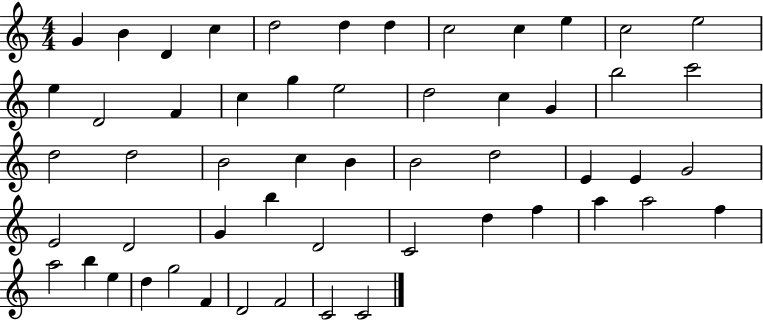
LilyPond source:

{
  \clef treble
  \numericTimeSignature
  \time 4/4
  \key c \major
  g'4 b'4 d'4 c''4 | d''2 d''4 d''4 | c''2 c''4 e''4 | c''2 e''2 | \break e''4 d'2 f'4 | c''4 g''4 e''2 | d''2 c''4 g'4 | b''2 c'''2 | \break d''2 d''2 | b'2 c''4 b'4 | b'2 d''2 | e'4 e'4 g'2 | \break e'2 d'2 | g'4 b''4 d'2 | c'2 d''4 f''4 | a''4 a''2 f''4 | \break a''2 b''4 e''4 | d''4 g''2 f'4 | d'2 f'2 | c'2 c'2 | \break \bar "|."
}